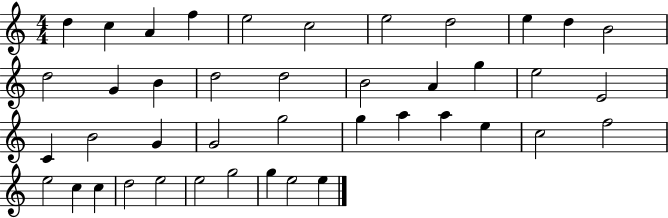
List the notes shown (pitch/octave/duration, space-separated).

D5/q C5/q A4/q F5/q E5/h C5/h E5/h D5/h E5/q D5/q B4/h D5/h G4/q B4/q D5/h D5/h B4/h A4/q G5/q E5/h E4/h C4/q B4/h G4/q G4/h G5/h G5/q A5/q A5/q E5/q C5/h F5/h E5/h C5/q C5/q D5/h E5/h E5/h G5/h G5/q E5/h E5/q